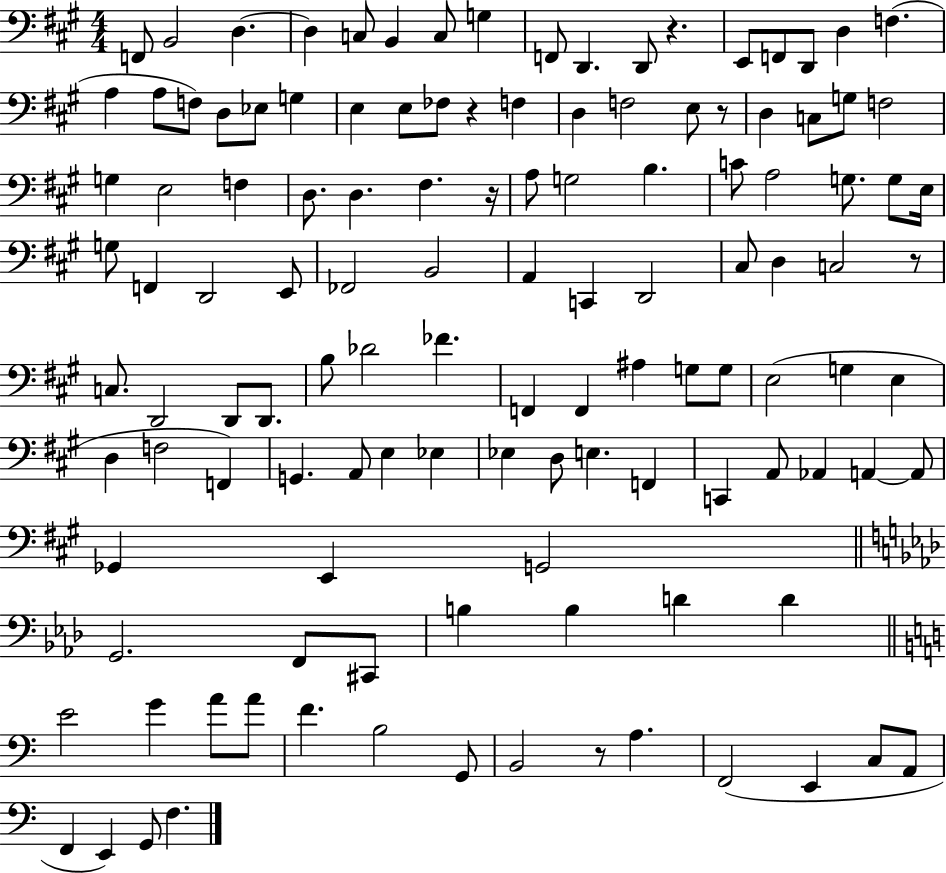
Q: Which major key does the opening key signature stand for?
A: A major